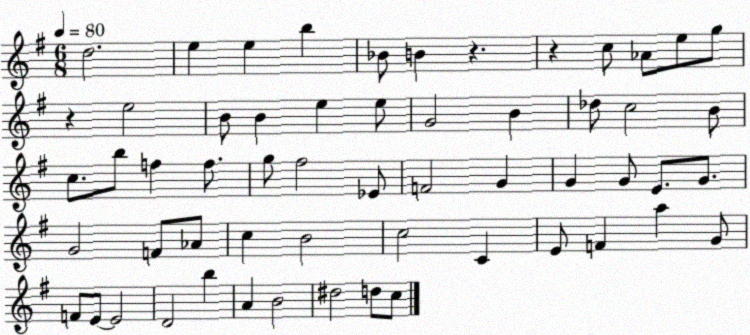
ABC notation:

X:1
T:
M:6/8
L:1/8
Q:1/4=80
K:G
d6 | e2 e2 b2 | _B =B2 z3 | z2 c _A e g |
z2 e4 | B B2 e2 e | G4 B2 | _d c4 B |
c3/2 b =f2 =f3/2 | g f4 _E | =F4 G2 | G2 G E3/2 G3/2 |
G4 =F _A | c2 B4 | c4 C2 | E =F2 a2 G |
=F E- E4 | D4 b2 | A2 B4 | ^d4 =d c |]